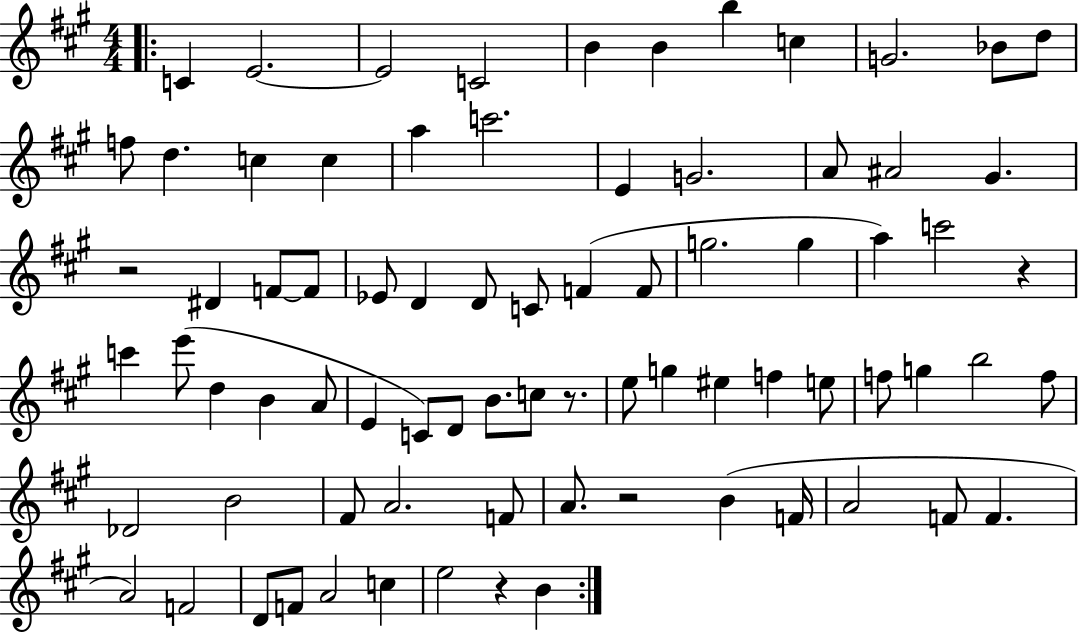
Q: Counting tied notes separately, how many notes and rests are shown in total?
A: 78